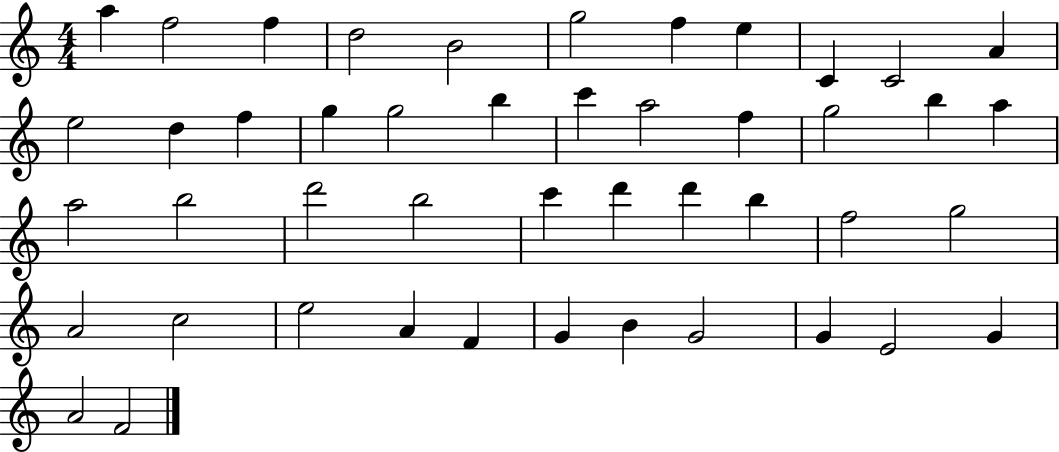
X:1
T:
M:4/4
L:1/8
K:C
a2 f4 f2 | d4 B4 | g4 f2 e2 | C2 C4 A2 |
e4 d2 f2 | g2 g4 b2 | c'2 a4 f2 | g4 b2 a2 |
a4 b4 | d'4 b4 | c'2 d'2 d'2 b2 | f4 g4 |
A4 c4 | e4 A2 F2 | G2 B2 G4 | G2 E4 G2 |
A4 F4 |]